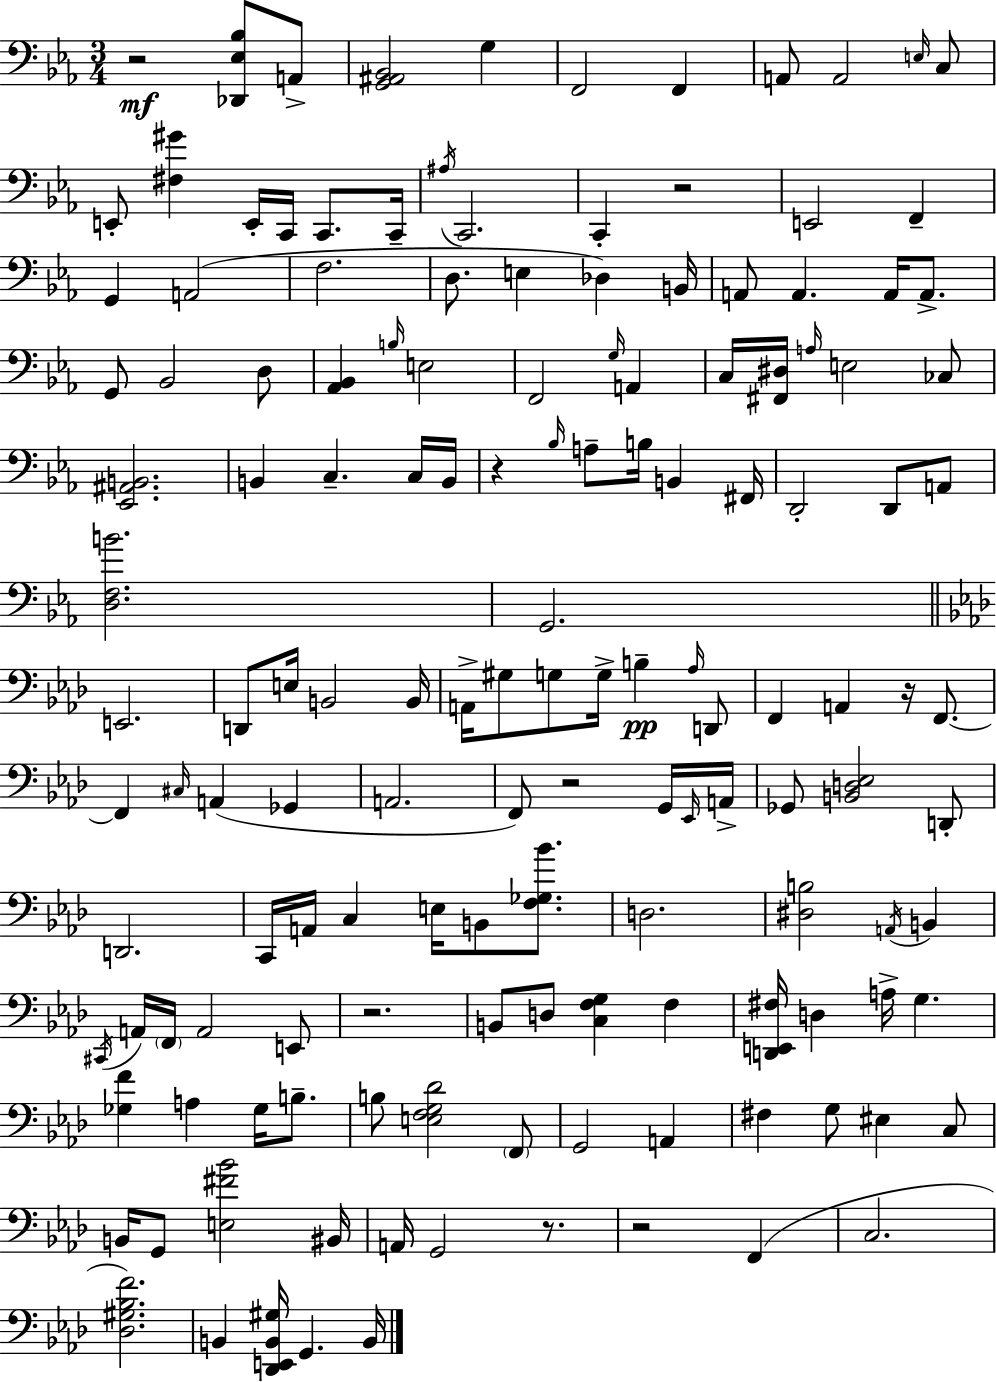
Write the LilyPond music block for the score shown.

{
  \clef bass
  \numericTimeSignature
  \time 3/4
  \key ees \major
  r2\mf <des, ees bes>8 a,8-> | <g, ais, bes,>2 g4 | f,2 f,4 | a,8 a,2 \grace { e16 } c8 | \break e,8-. <fis gis'>4 e,16-. c,16 c,8. c,16-- | \acciaccatura { ais16 } c,2. | c,4-. r2 | e,2 f,4-- | \break g,4 a,2( | f2. | d8. e4 des4) b,16 | a,8 a,4. a,16 a,8.-> | \break g,8 bes,2 d8 | <aes, bes,>4 \grace { b16 } e2 | f,2 \grace { g16 } a,4 | c16 <fis, dis>16 \grace { a16 } e2 ces8 | \break <ees, ais, b,>2. | b,4 c4.-- c16 b,16 | r4 \grace { bes16 } a8-- b16 b,4 fis,16 | d,2-. d,8 a,8 | \break <d f b'>2. | g,2. | \bar "||" \break \key f \minor e,2. | d,8 e16 b,2 b,16 | a,16-> gis8 g8 g16-> b4--\pp \grace { aes16 } d,8 | f,4 a,4 r16 f,8.~ | \break f,4 \grace { cis16 }( a,4 ges,4 | a,2. | f,8) r2 g,16 \grace { ees,16 } a,16-> | ges,8 <b, d ees>2 d,8-. | \break d,2. | c,16 a,16 c4 e16 b,8 <f ges bes'>8. | d2. | <dis b>2 \acciaccatura { a,16 } b,4 | \break \acciaccatura { cis,16 } a,16 \parenthesize f,16 a,2 e,8 | r2. | b,8 d8 <c f g>4 f4 | <d, e, fis>16 d4 a16-> g4. | \break <ges f'>4 a4 ges16 b8.-- | b8 <e f g des'>2 \parenthesize f,8 | g,2 a,4 | fis4 g8 eis4 c8 | \break b,16 g,8 <e fis' bes'>2 bis,16 | a,16 g,2 r8. | r2 f,4( | c2. | \break <des gis bes f'>2.) | b,4 <des, e, b, gis>16 g,4. b,16 | \bar "|."
}